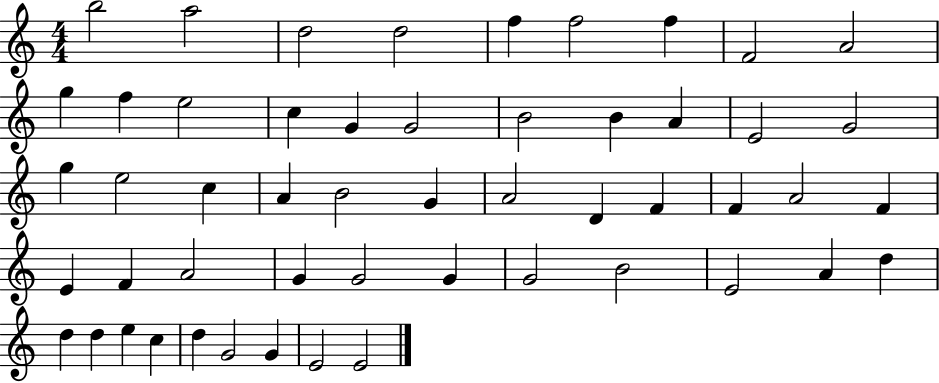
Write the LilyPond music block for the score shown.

{
  \clef treble
  \numericTimeSignature
  \time 4/4
  \key c \major
  b''2 a''2 | d''2 d''2 | f''4 f''2 f''4 | f'2 a'2 | \break g''4 f''4 e''2 | c''4 g'4 g'2 | b'2 b'4 a'4 | e'2 g'2 | \break g''4 e''2 c''4 | a'4 b'2 g'4 | a'2 d'4 f'4 | f'4 a'2 f'4 | \break e'4 f'4 a'2 | g'4 g'2 g'4 | g'2 b'2 | e'2 a'4 d''4 | \break d''4 d''4 e''4 c''4 | d''4 g'2 g'4 | e'2 e'2 | \bar "|."
}